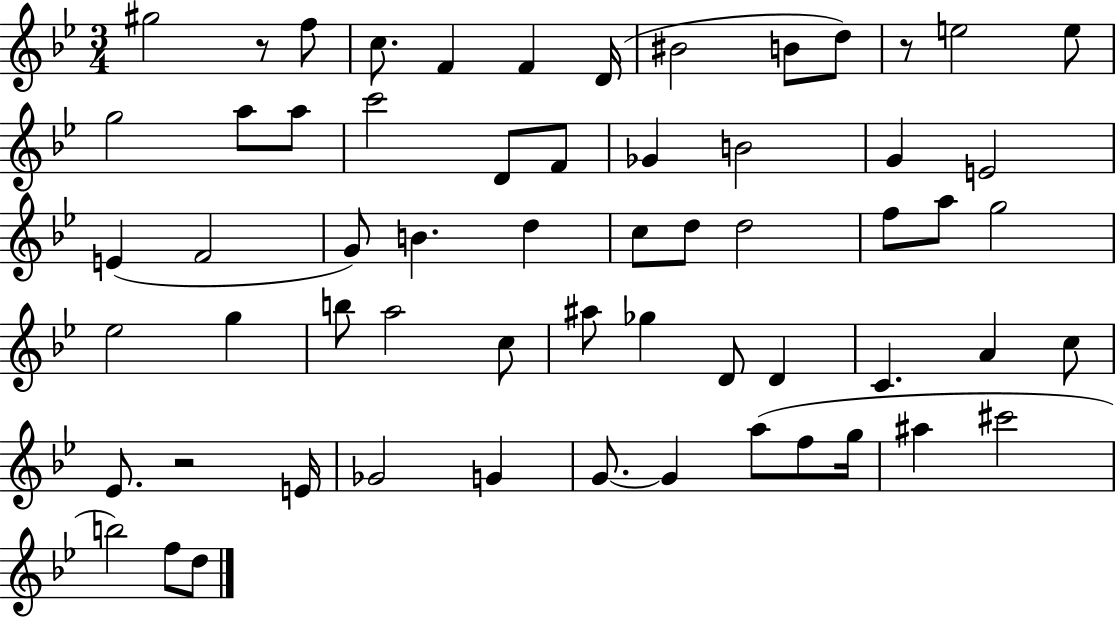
{
  \clef treble
  \numericTimeSignature
  \time 3/4
  \key bes \major
  gis''2 r8 f''8 | c''8. f'4 f'4 d'16( | bis'2 b'8 d''8) | r8 e''2 e''8 | \break g''2 a''8 a''8 | c'''2 d'8 f'8 | ges'4 b'2 | g'4 e'2 | \break e'4( f'2 | g'8) b'4. d''4 | c''8 d''8 d''2 | f''8 a''8 g''2 | \break ees''2 g''4 | b''8 a''2 c''8 | ais''8 ges''4 d'8 d'4 | c'4. a'4 c''8 | \break ees'8. r2 e'16 | ges'2 g'4 | g'8.~ g'4 a''8( f''8 g''16 | ais''4 cis'''2 | \break b''2) f''8 d''8 | \bar "|."
}